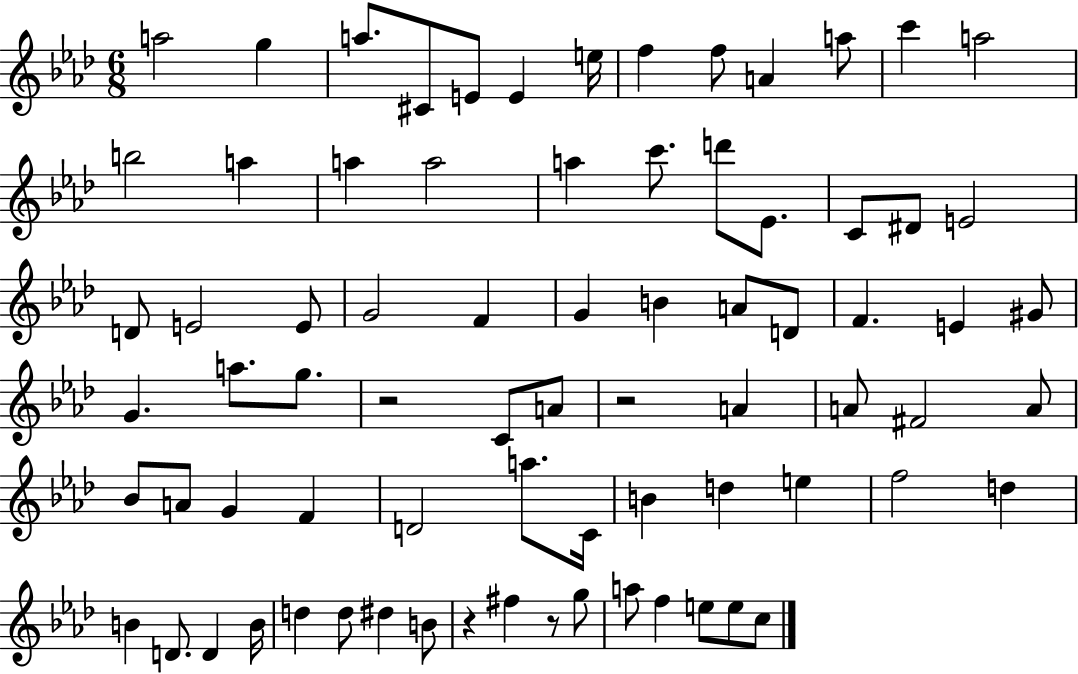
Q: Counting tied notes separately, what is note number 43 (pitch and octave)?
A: A4